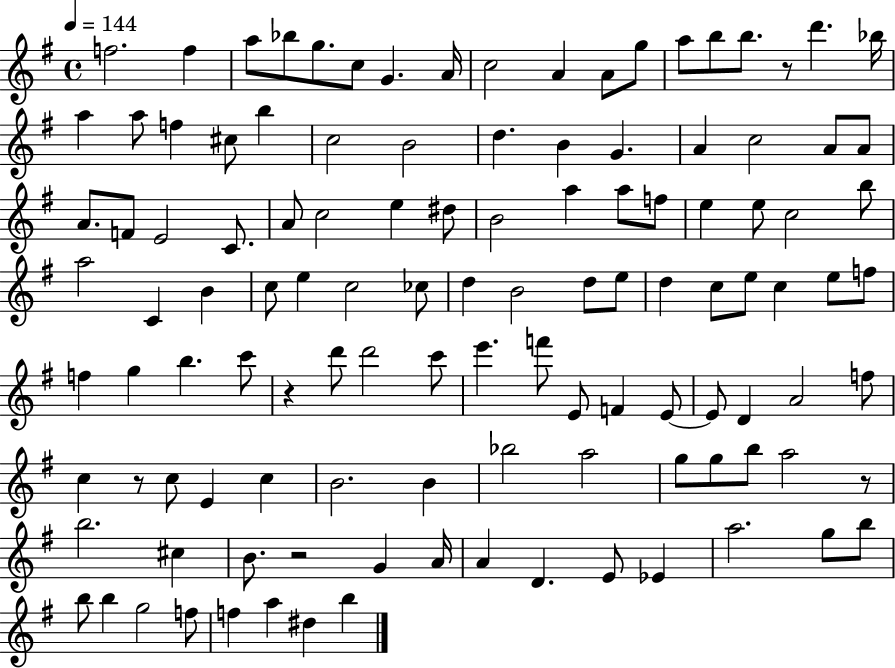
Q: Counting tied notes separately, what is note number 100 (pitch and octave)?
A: E4